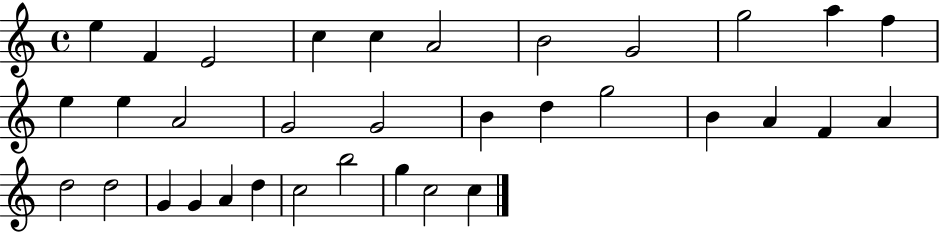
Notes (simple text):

E5/q F4/q E4/h C5/q C5/q A4/h B4/h G4/h G5/h A5/q F5/q E5/q E5/q A4/h G4/h G4/h B4/q D5/q G5/h B4/q A4/q F4/q A4/q D5/h D5/h G4/q G4/q A4/q D5/q C5/h B5/h G5/q C5/h C5/q